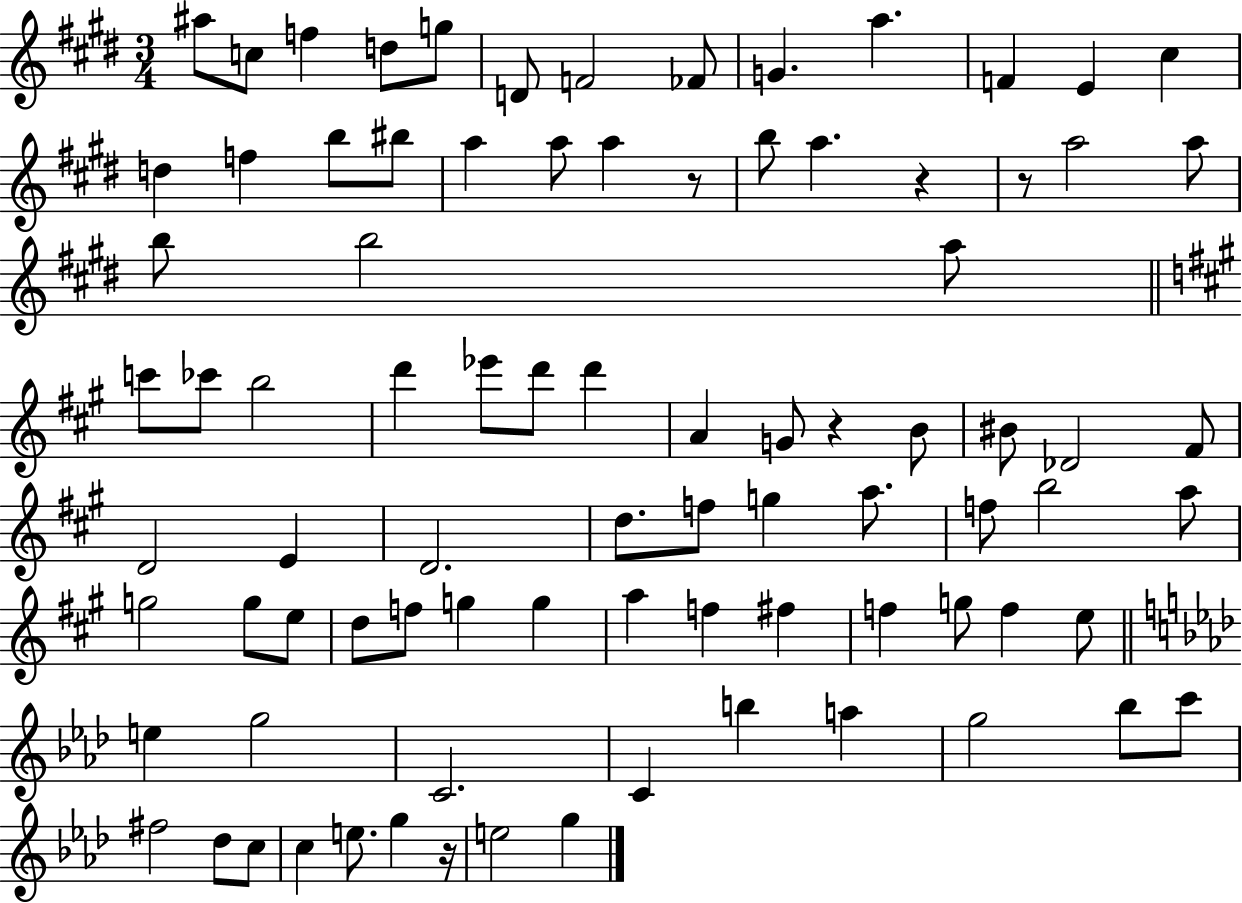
A#5/e C5/e F5/q D5/e G5/e D4/e F4/h Fb4/e G4/q. A5/q. F4/q E4/q C#5/q D5/q F5/q B5/e B#5/e A5/q A5/e A5/q R/e B5/e A5/q. R/q R/e A5/h A5/e B5/e B5/h A5/e C6/e Cb6/e B5/h D6/q Eb6/e D6/e D6/q A4/q G4/e R/q B4/e B#4/e Db4/h F#4/e D4/h E4/q D4/h. D5/e. F5/e G5/q A5/e. F5/e B5/h A5/e G5/h G5/e E5/e D5/e F5/e G5/q G5/q A5/q F5/q F#5/q F5/q G5/e F5/q E5/e E5/q G5/h C4/h. C4/q B5/q A5/q G5/h Bb5/e C6/e F#5/h Db5/e C5/e C5/q E5/e. G5/q R/s E5/h G5/q